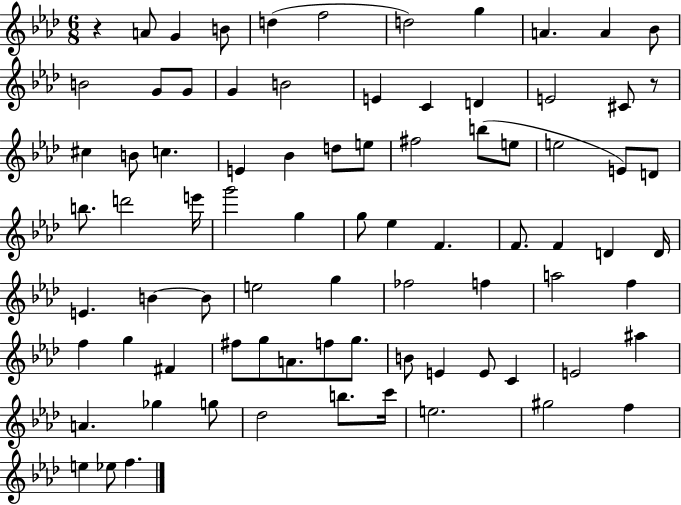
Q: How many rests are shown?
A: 2